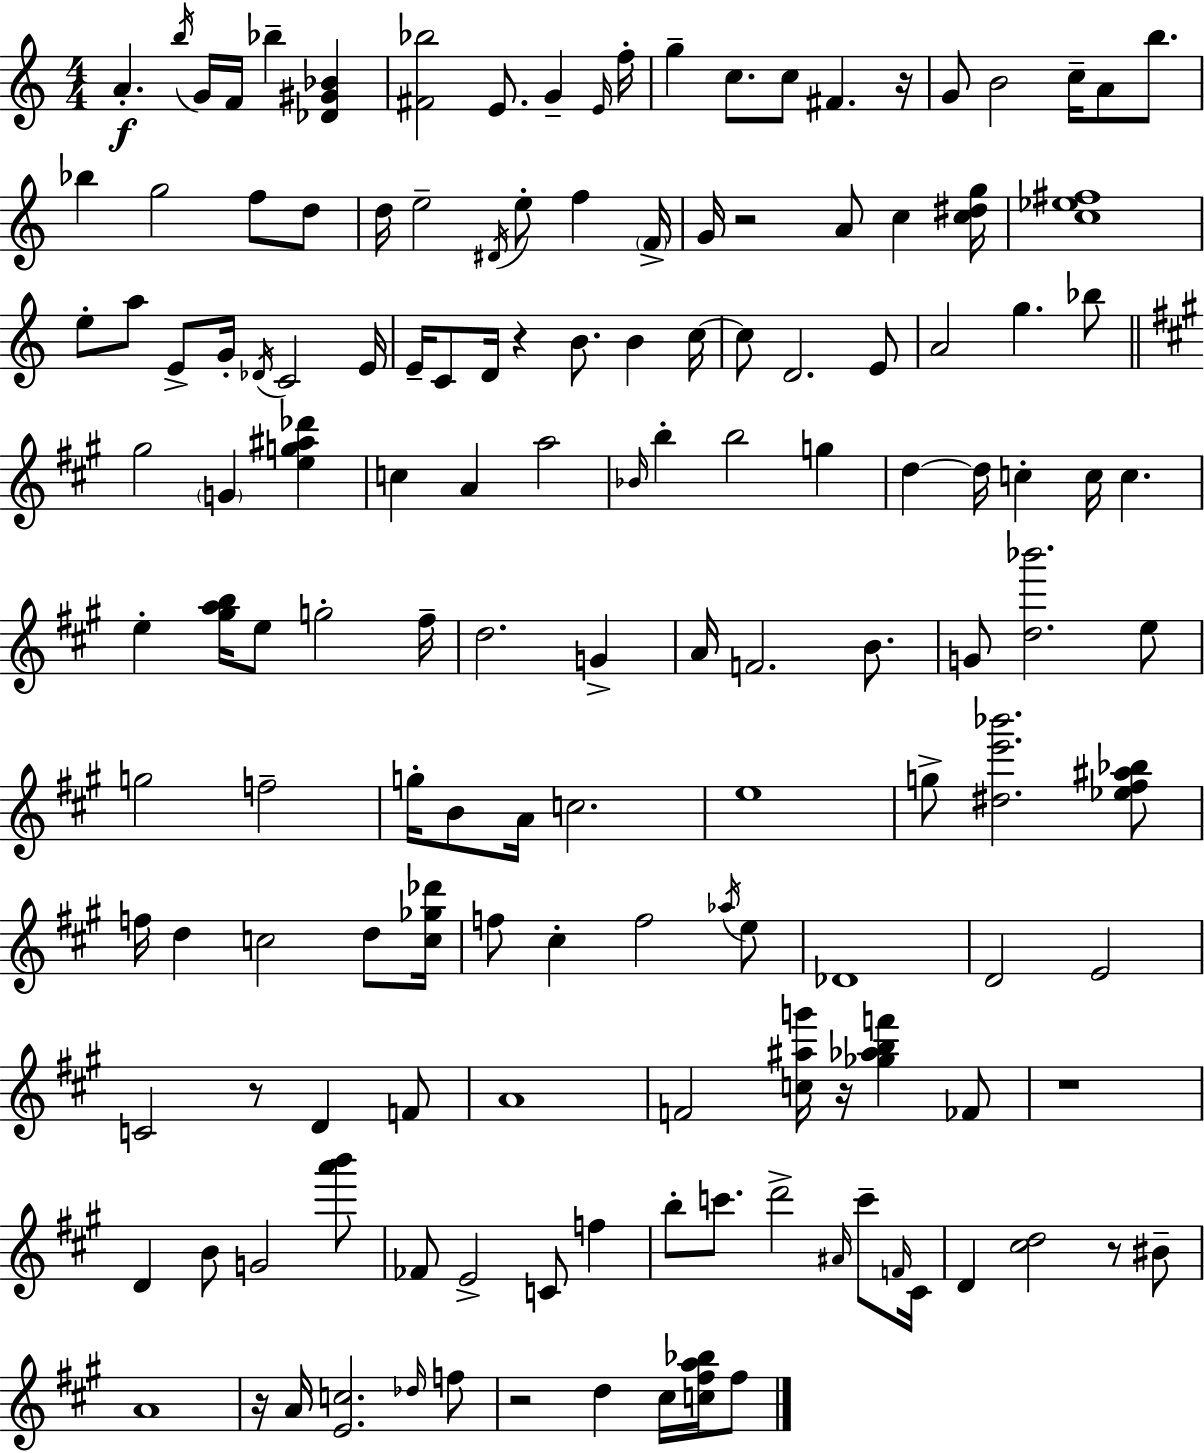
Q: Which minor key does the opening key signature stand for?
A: A minor